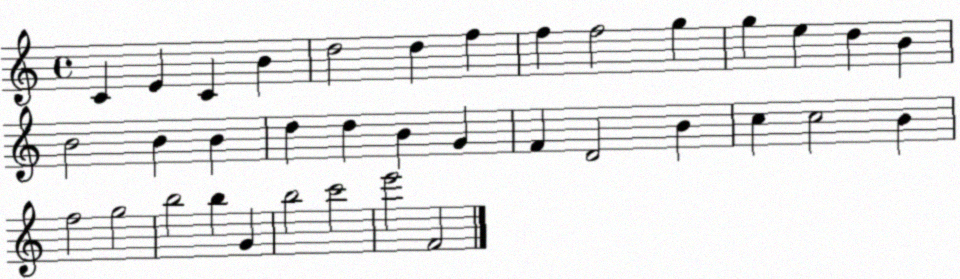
X:1
T:
M:C
L:1/8
K:C
C2 E2 C2 B2 | d4 d2 f2 | f2 f4 g2 | g2 e2 d2 B2 |
B4 B2 B2 | d2 d2 B2 G2 | F2 D4 B2 | c2 c4 B2 |
f4 g4 | b4 b2 G2 | b4 c'4 | e'4 F4 |]